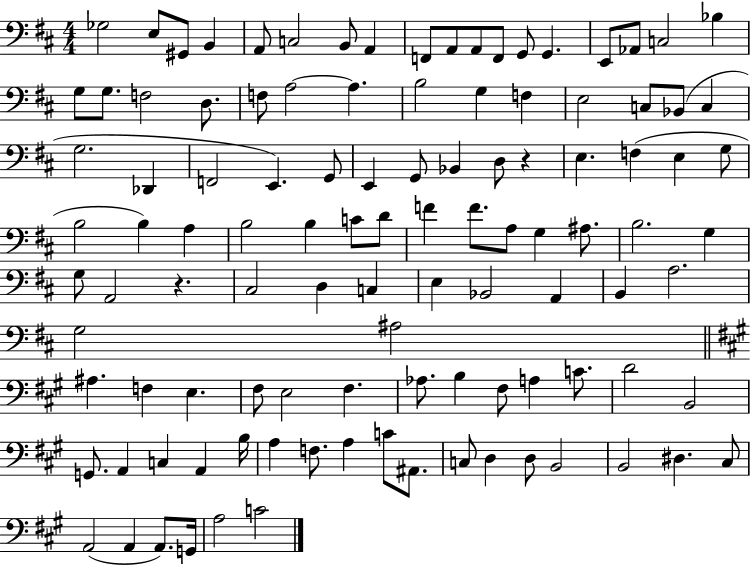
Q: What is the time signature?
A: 4/4